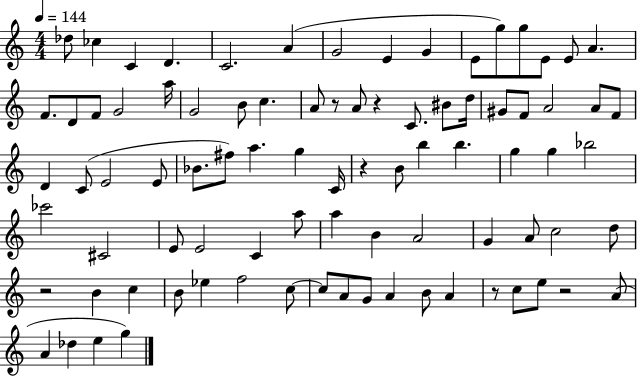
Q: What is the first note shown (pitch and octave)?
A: Db5